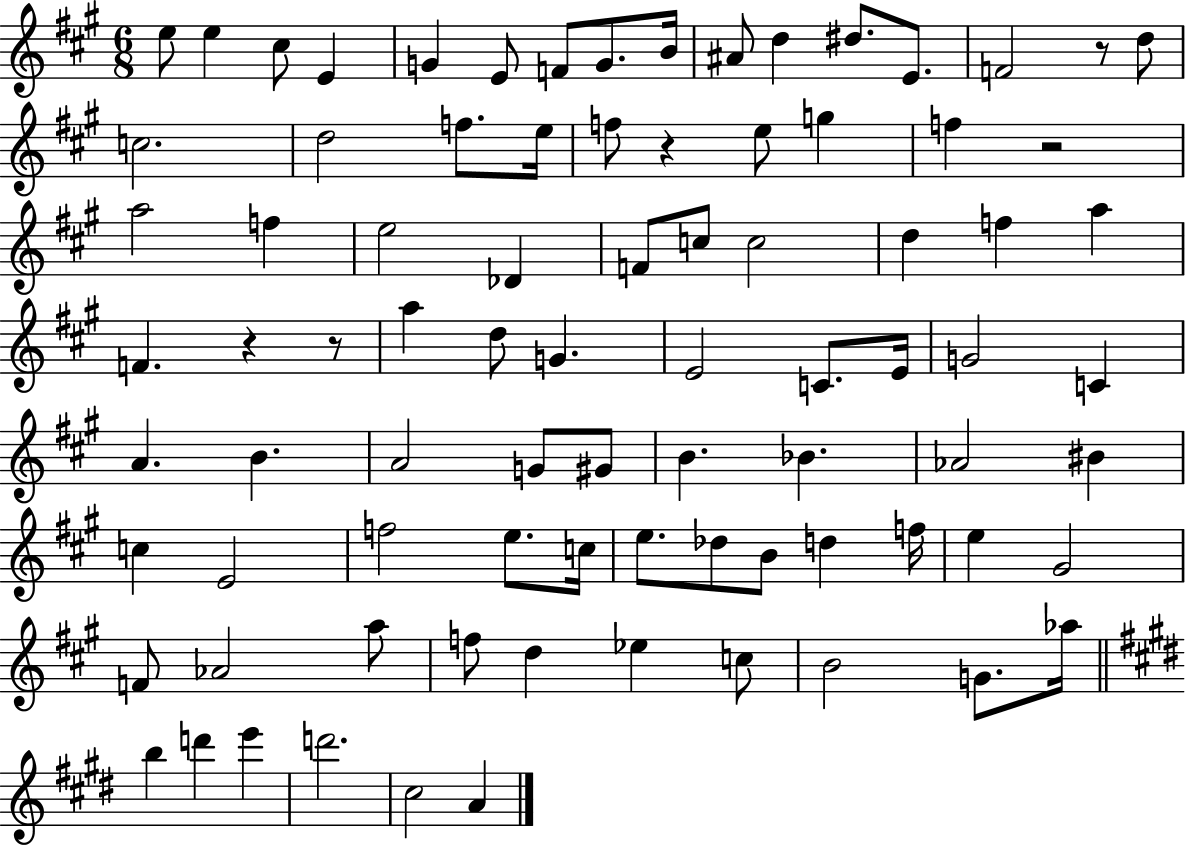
E5/e E5/q C#5/e E4/q G4/q E4/e F4/e G4/e. B4/s A#4/e D5/q D#5/e. E4/e. F4/h R/e D5/e C5/h. D5/h F5/e. E5/s F5/e R/q E5/e G5/q F5/q R/h A5/h F5/q E5/h Db4/q F4/e C5/e C5/h D5/q F5/q A5/q F4/q. R/q R/e A5/q D5/e G4/q. E4/h C4/e. E4/s G4/h C4/q A4/q. B4/q. A4/h G4/e G#4/e B4/q. Bb4/q. Ab4/h B#4/q C5/q E4/h F5/h E5/e. C5/s E5/e. Db5/e B4/e D5/q F5/s E5/q G#4/h F4/e Ab4/h A5/e F5/e D5/q Eb5/q C5/e B4/h G4/e. Ab5/s B5/q D6/q E6/q D6/h. C#5/h A4/q